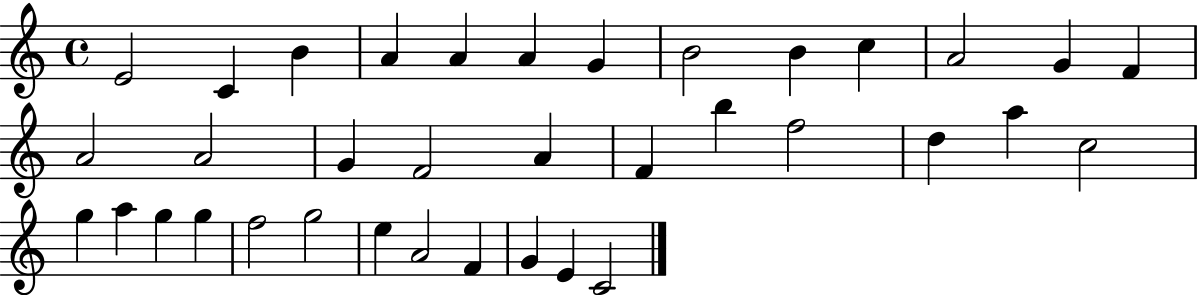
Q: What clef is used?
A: treble